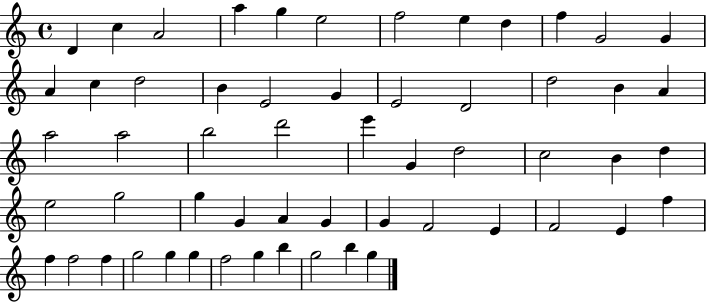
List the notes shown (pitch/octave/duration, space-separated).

D4/q C5/q A4/h A5/q G5/q E5/h F5/h E5/q D5/q F5/q G4/h G4/q A4/q C5/q D5/h B4/q E4/h G4/q E4/h D4/h D5/h B4/q A4/q A5/h A5/h B5/h D6/h E6/q G4/q D5/h C5/h B4/q D5/q E5/h G5/h G5/q G4/q A4/q G4/q G4/q F4/h E4/q F4/h E4/q F5/q F5/q F5/h F5/q G5/h G5/q G5/q F5/h G5/q B5/q G5/h B5/q G5/q